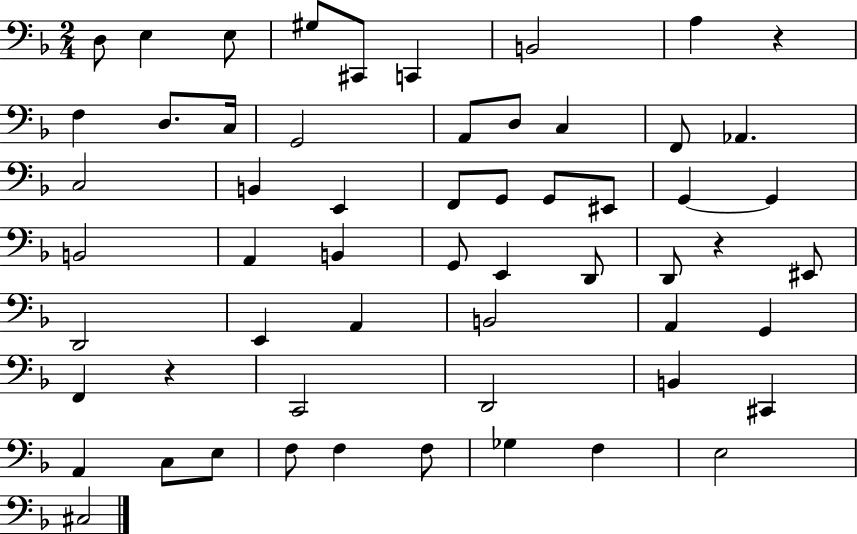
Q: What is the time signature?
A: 2/4